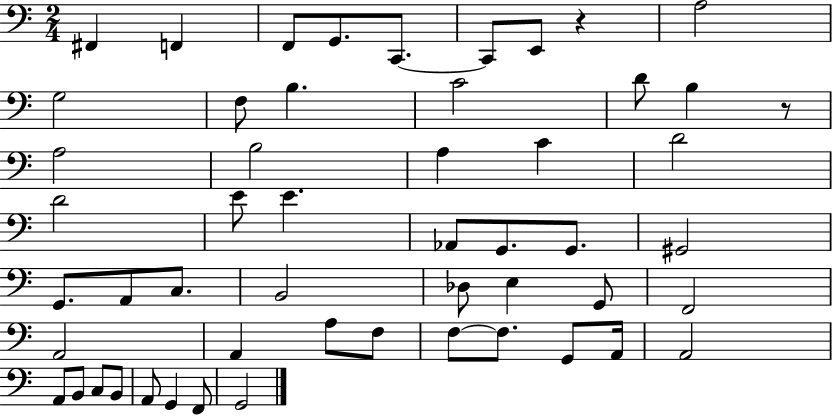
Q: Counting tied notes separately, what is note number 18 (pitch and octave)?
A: C4